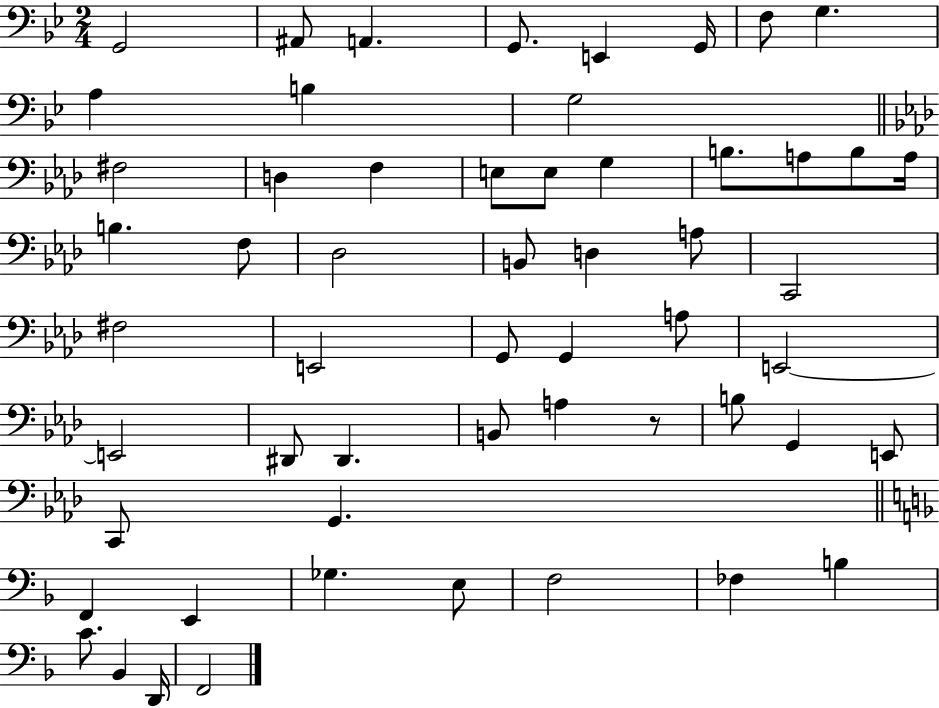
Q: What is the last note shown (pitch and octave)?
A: F2